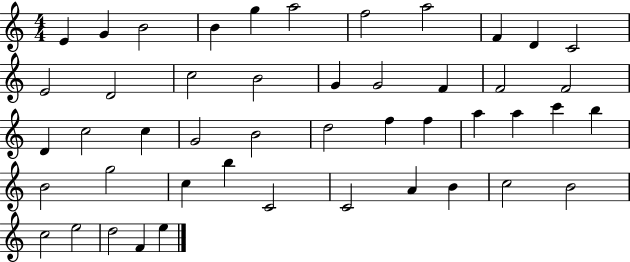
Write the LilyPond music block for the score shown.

{
  \clef treble
  \numericTimeSignature
  \time 4/4
  \key c \major
  e'4 g'4 b'2 | b'4 g''4 a''2 | f''2 a''2 | f'4 d'4 c'2 | \break e'2 d'2 | c''2 b'2 | g'4 g'2 f'4 | f'2 f'2 | \break d'4 c''2 c''4 | g'2 b'2 | d''2 f''4 f''4 | a''4 a''4 c'''4 b''4 | \break b'2 g''2 | c''4 b''4 c'2 | c'2 a'4 b'4 | c''2 b'2 | \break c''2 e''2 | d''2 f'4 e''4 | \bar "|."
}